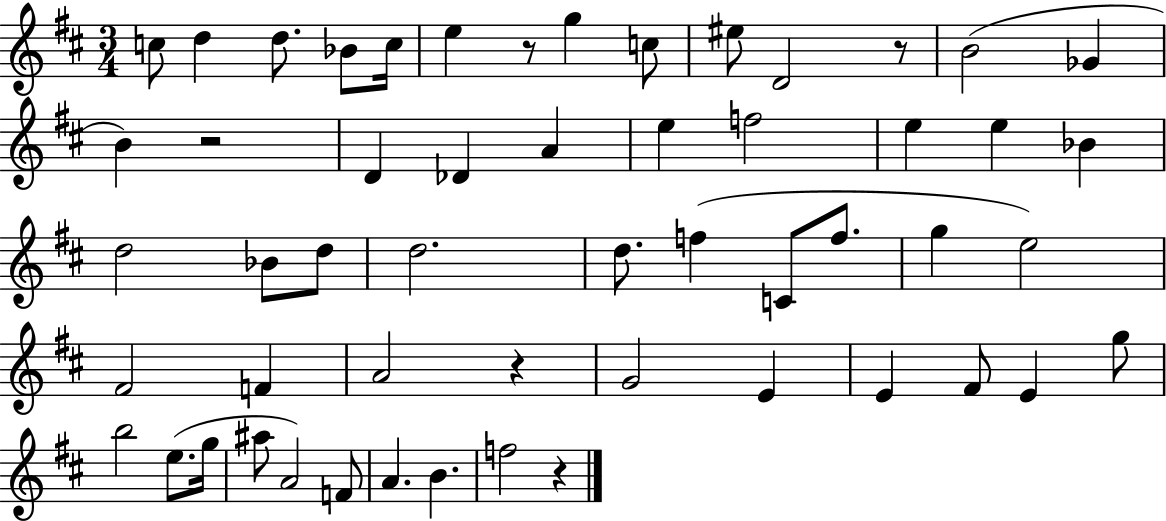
{
  \clef treble
  \numericTimeSignature
  \time 3/4
  \key d \major
  c''8 d''4 d''8. bes'8 c''16 | e''4 r8 g''4 c''8 | eis''8 d'2 r8 | b'2( ges'4 | \break b'4) r2 | d'4 des'4 a'4 | e''4 f''2 | e''4 e''4 bes'4 | \break d''2 bes'8 d''8 | d''2. | d''8. f''4( c'8 f''8. | g''4 e''2) | \break fis'2 f'4 | a'2 r4 | g'2 e'4 | e'4 fis'8 e'4 g''8 | \break b''2 e''8.( g''16 | ais''8 a'2) f'8 | a'4. b'4. | f''2 r4 | \break \bar "|."
}